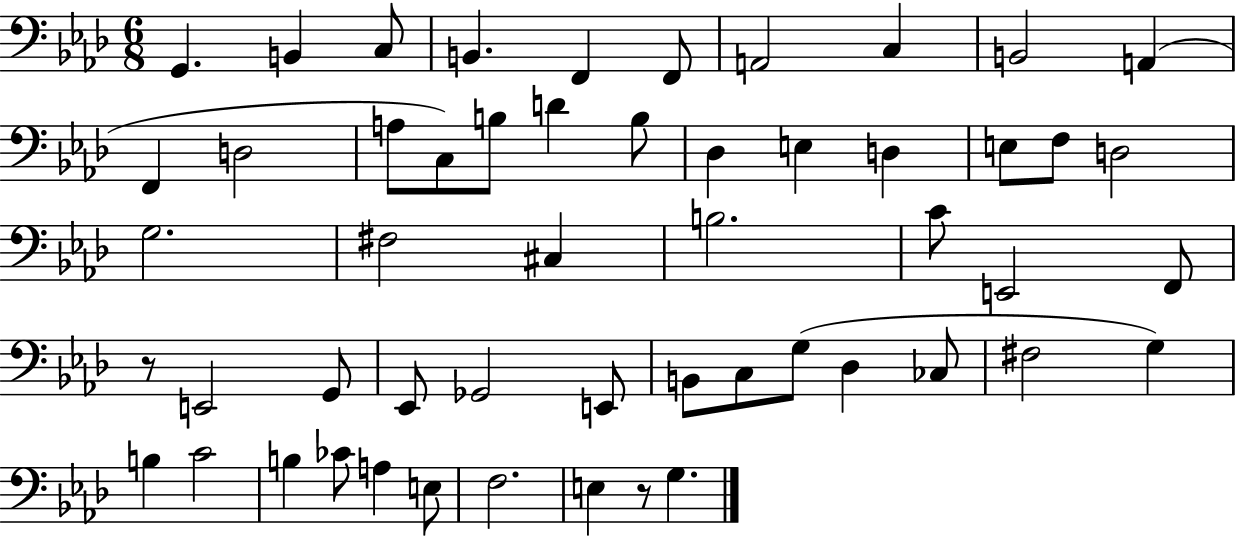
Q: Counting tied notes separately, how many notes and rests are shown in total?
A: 53